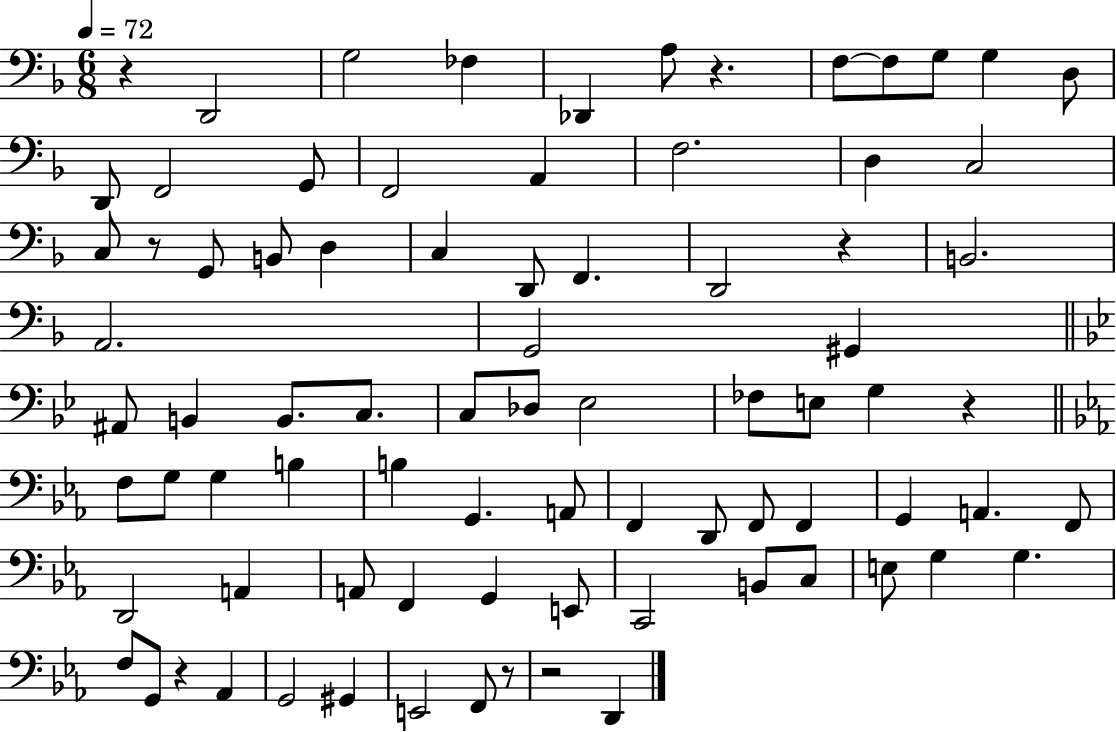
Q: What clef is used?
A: bass